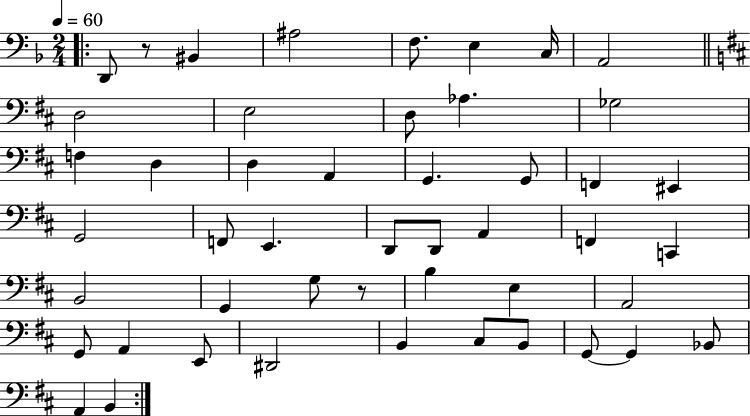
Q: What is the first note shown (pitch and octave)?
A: D2